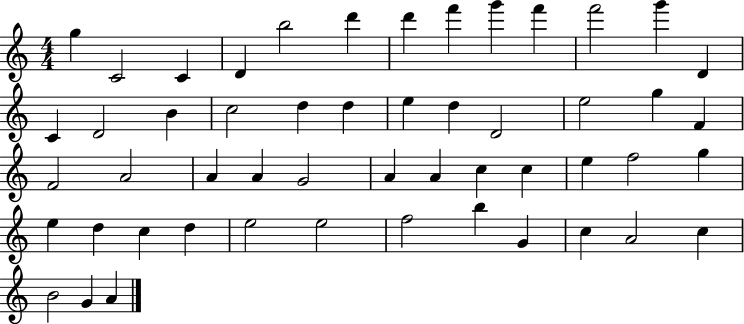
G5/q C4/h C4/q D4/q B5/h D6/q D6/q F6/q G6/q F6/q F6/h G6/q D4/q C4/q D4/h B4/q C5/h D5/q D5/q E5/q D5/q D4/h E5/h G5/q F4/q F4/h A4/h A4/q A4/q G4/h A4/q A4/q C5/q C5/q E5/q F5/h G5/q E5/q D5/q C5/q D5/q E5/h E5/h F5/h B5/q G4/q C5/q A4/h C5/q B4/h G4/q A4/q